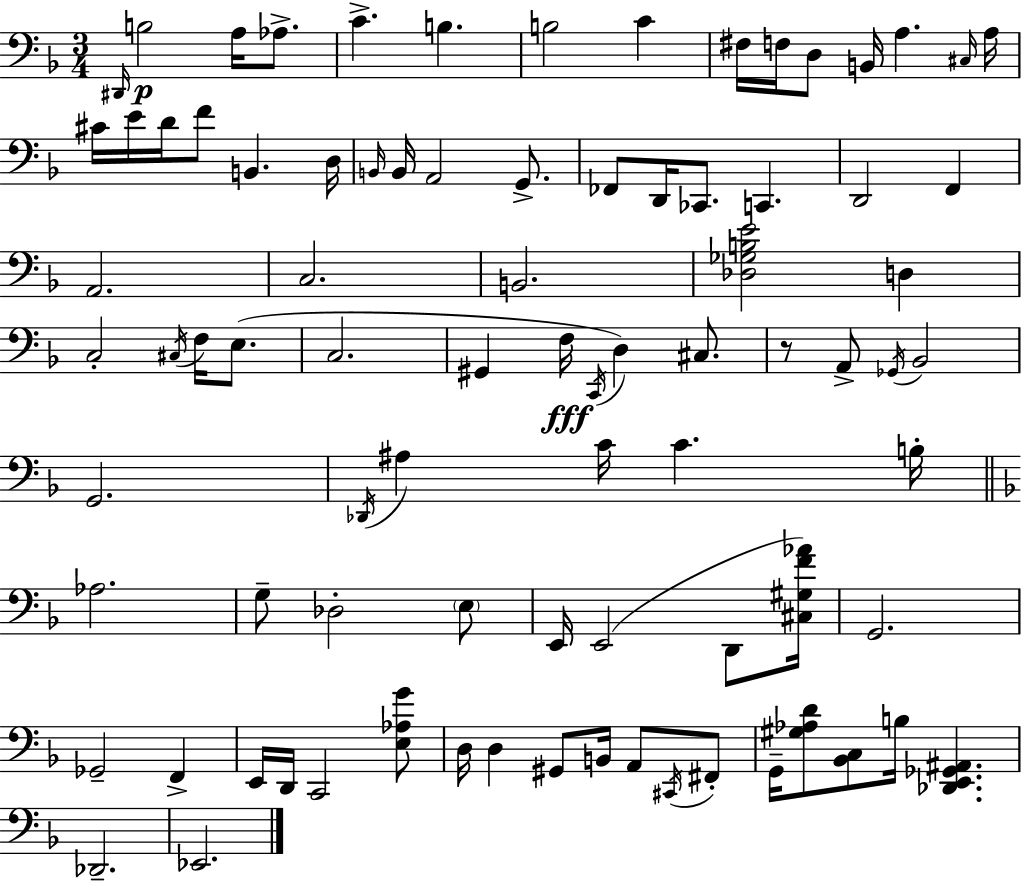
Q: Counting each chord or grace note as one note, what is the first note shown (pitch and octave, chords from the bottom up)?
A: D#2